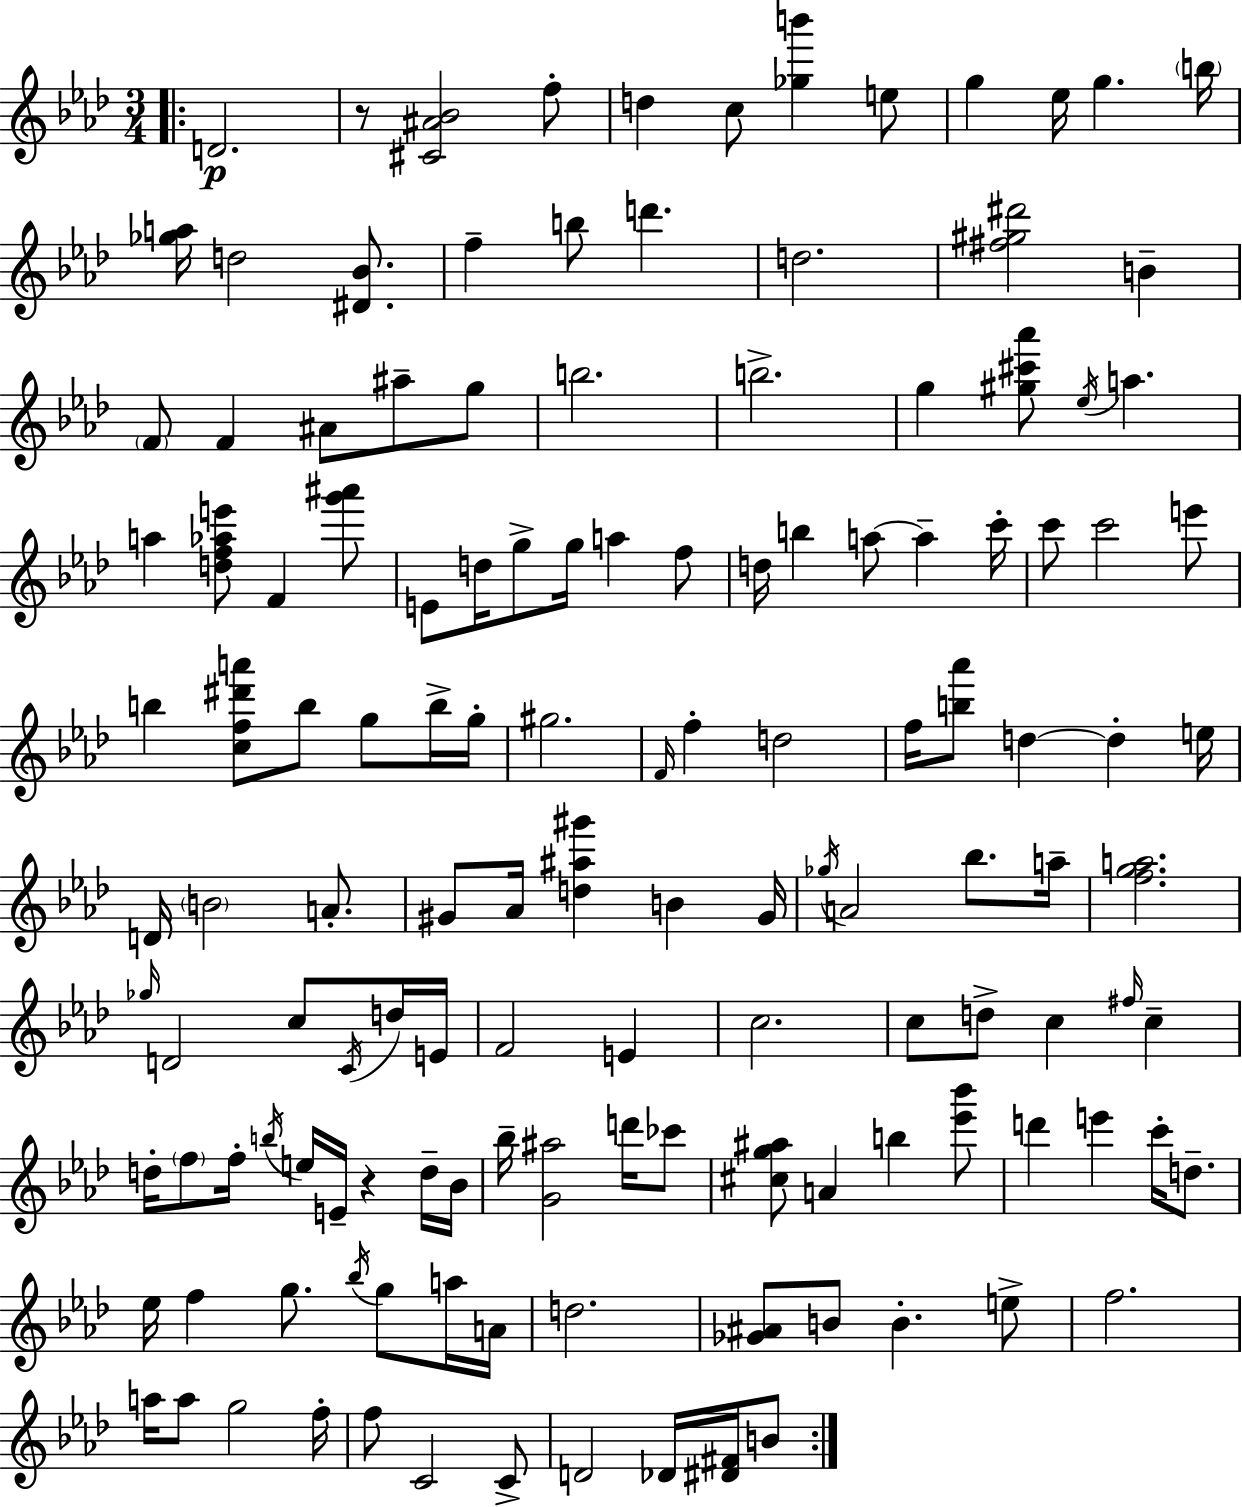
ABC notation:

X:1
T:
M:3/4
L:1/8
K:Ab
|: !p!=D6 | z [^C^AB]4 .f | =d2 c [_g=b']2 =e | g2 e/2 g3 =b/2 |
[_g=a]/2 =d4 [^DB]3/2 | !tenuto!f2 =b =d'3 | =d6 | [^f^g^d']4 !tenuto!=B2 |
F F2 ^A !tenuto!^a g | =b6 | !accent!=b6 | g2 [^g^c'a'] {/e/2} =a3 |
=a2 [=df_a=e'] F2 [g'^a'] | =E =d/2 !accent!g g/2 =a2 f | =d/2 =b2 =a- !tenuto!=a2 .c'/2 | c' c'4 =e' |
=b2 [cf^d'=a'] =b g !accent!=b/2 .g/2 | ^g6 | {F/2} .f2 =d4 | f/2 [=ba'] =d2- .=d2 =e/2 |
=D/2 =B4 .=A3/2 | ^G A/2 [=d^a^g']2 =B2 ^G/2 | {/_g/2} =A4 b3/2 !tenuto!=a/2 | [fg=a]6 |
{_g/2} =D4 c {/C/2} =d/2 =E/2 | F4 =E2 | c6 | c !accent!=d c2 {^f/2} !tenuto!c2 |
.=d/2 f .f/2 {/=b/2} =e/2 !tenuto!=E/2 z2 !tenuto!=d/2 _B/2 | !tenuto!b/2 [G^a]4 =d'/2 _c' | [^cg^a] =A2 =b2 [e'_b'] | =d'2 =e'2 .c'/2 !tenuto!=d3/2 |
e/2 f2 g3/2 {/b/2} g =a/2 =A/2 | =d6 | [_G^A] =B .=B3 !accent!=e | f6 |
=a/2 =a g4 .f/2 | f C4 !accent!C | =D4 _D/2 [^D^F]/2 =B :|